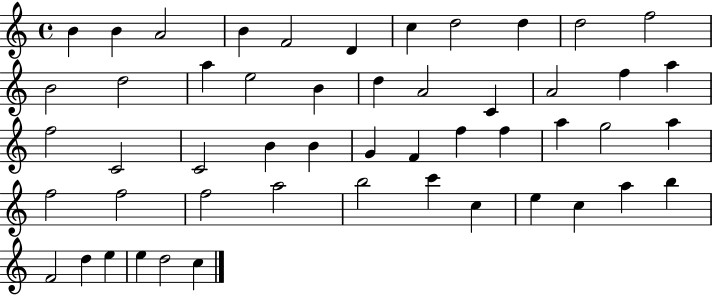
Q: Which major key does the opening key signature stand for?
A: C major